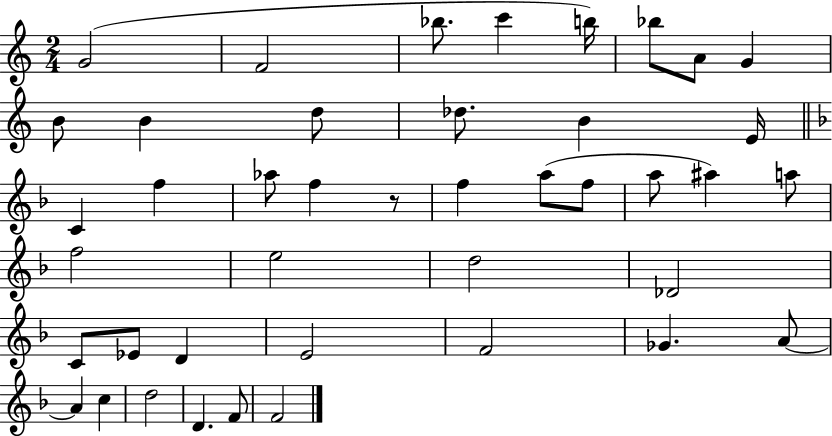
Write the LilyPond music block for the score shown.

{
  \clef treble
  \numericTimeSignature
  \time 2/4
  \key c \major
  g'2( | f'2 | bes''8. c'''4 b''16) | bes''8 a'8 g'4 | \break b'8 b'4 d''8 | des''8. b'4 e'16 | \bar "||" \break \key d \minor c'4 f''4 | aes''8 f''4 r8 | f''4 a''8( f''8 | a''8 ais''4) a''8 | \break f''2 | e''2 | d''2 | des'2 | \break c'8 ees'8 d'4 | e'2 | f'2 | ges'4. a'8~ | \break a'4 c''4 | d''2 | d'4. f'8 | f'2 | \break \bar "|."
}